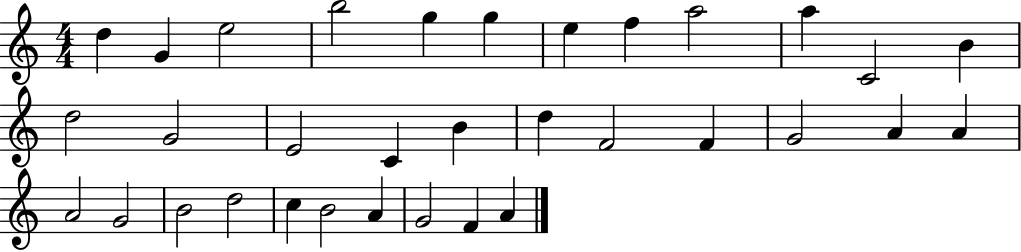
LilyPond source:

{
  \clef treble
  \numericTimeSignature
  \time 4/4
  \key c \major
  d''4 g'4 e''2 | b''2 g''4 g''4 | e''4 f''4 a''2 | a''4 c'2 b'4 | \break d''2 g'2 | e'2 c'4 b'4 | d''4 f'2 f'4 | g'2 a'4 a'4 | \break a'2 g'2 | b'2 d''2 | c''4 b'2 a'4 | g'2 f'4 a'4 | \break \bar "|."
}